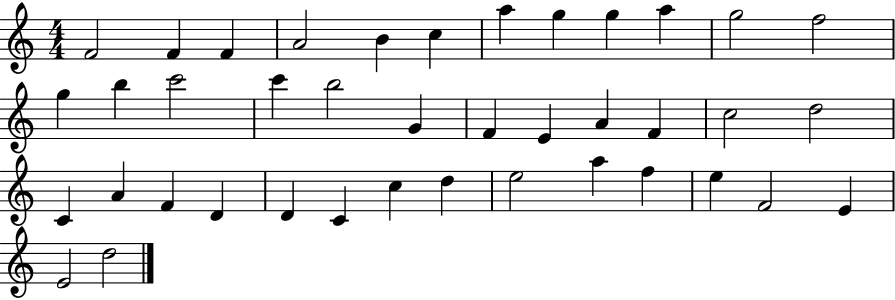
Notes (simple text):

F4/h F4/q F4/q A4/h B4/q C5/q A5/q G5/q G5/q A5/q G5/h F5/h G5/q B5/q C6/h C6/q B5/h G4/q F4/q E4/q A4/q F4/q C5/h D5/h C4/q A4/q F4/q D4/q D4/q C4/q C5/q D5/q E5/h A5/q F5/q E5/q F4/h E4/q E4/h D5/h